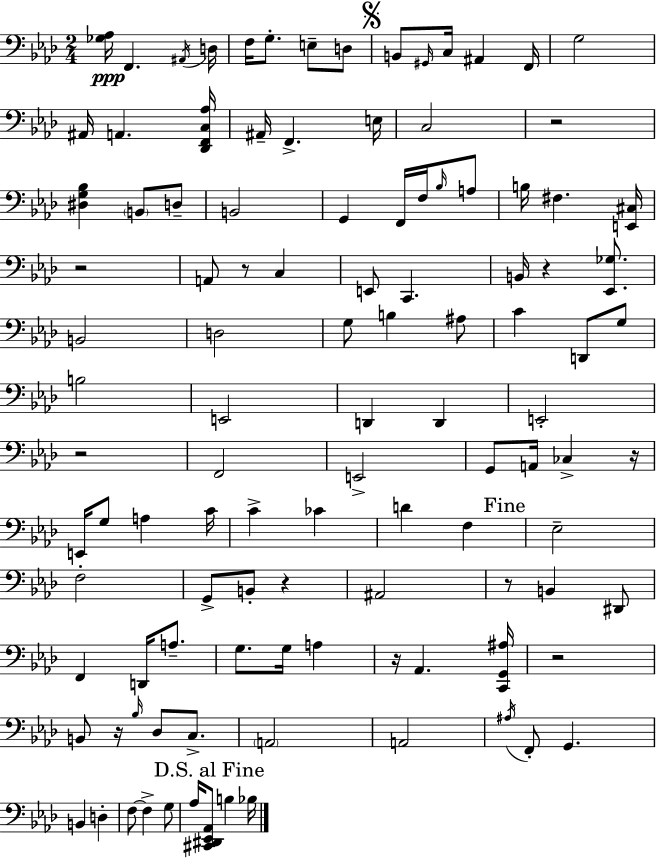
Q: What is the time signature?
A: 2/4